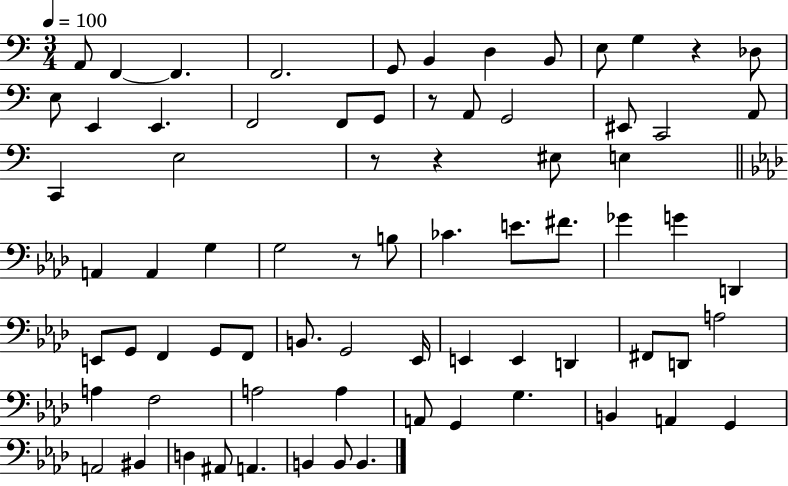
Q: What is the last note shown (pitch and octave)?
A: B2